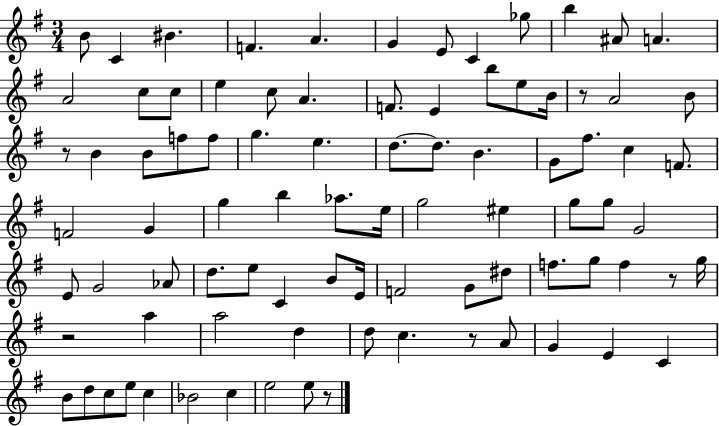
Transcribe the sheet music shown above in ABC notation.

X:1
T:
M:3/4
L:1/8
K:G
B C2 ^B3 | =F3 A3 | G2 E C2 _g | b2 ^A =A3 |
A4 c c | e2 c A3 | =F3/2 E2 b e B/2 | z A4 B |
z B2 B =f =f | g3 e3 | d3/2- d3/2 B3 | G f3/2 c2 =F3/2 |
=F4 G2 | g2 b2 _a3/2 e/2 | g4 ^e2 | g g G4 |
E G4 _A | d3/2 e C2 B E/2 | =F4 G ^d | =f3/2 g =f2 z g/2 |
z4 a2 | a4 d2 | d c3 z A | G2 E2 C2 |
B d c e c2 | _B4 c2 | e4 e z |]